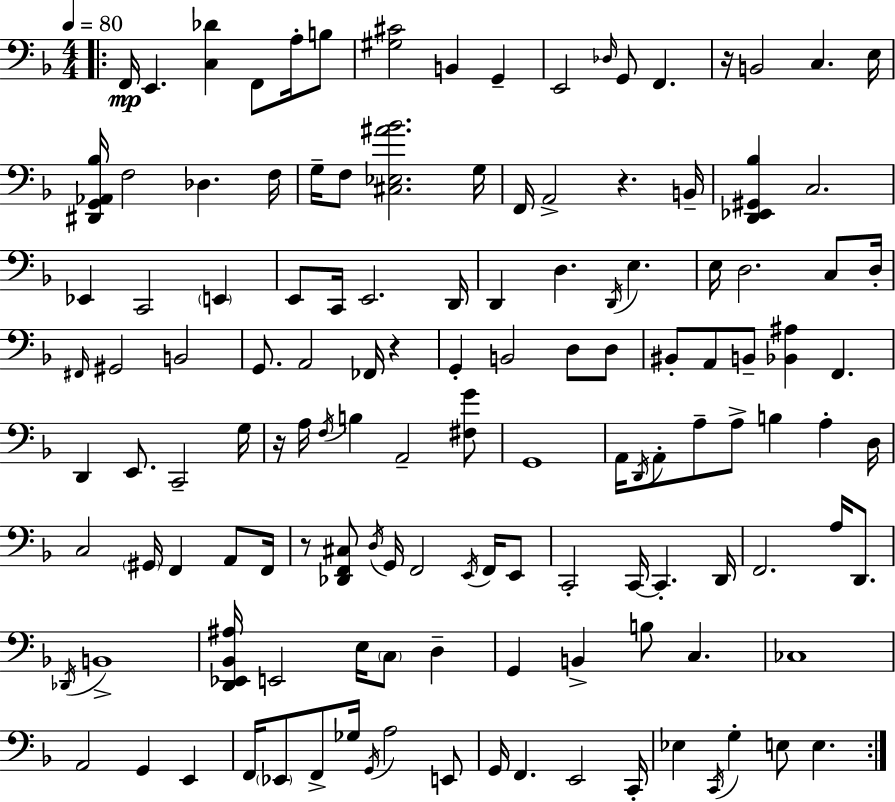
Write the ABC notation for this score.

X:1
T:
M:4/4
L:1/8
Q:1/4=80
K:Dm clef=bass
|: !mp!F,,/2 E,,3 [C,_D]2 F,, .A,/2 =B, | [^G,^C]4 =B,,2 !tenuto!=G,,2 | E,,4 {_D,/2} G,, F,,3 | z/2 =B,,4 C,3 E,/2 |
[^D,,G,,_A,,B,]/2 F,4 _D,3 F,/2 | !tenuto!G,/2 F, [^C,_E,^AB]6 G,/2 | F,,/2 !accent!A,,4 z3 !tenuto!=B,,/2 | [D,,_E,,^G,,B,]2 C,6 |
_E,,2 C,,4 =E,,2 | E,, C,,/2 E,,6 D,,/2 | D,,2 D,3 {/D,,/2} E,3 | E,/2 D,6 C, .D,/2 |
{^F,,/2} ^G,,4 =B,,4 | G,,3/2 A,,4 _F,,/2 z2 | .G,,2 =B,,4 D, D, | .^B,, A,, !tenuto!=B,, [_B,,^A,]2 F,,3 |
D,,2 E,,3/2 !tenuto!C,,4 G,/2 | z/2 A,/2 {/F,/2} =B,2 !tenuto!A,,4 [^F,G] | G,,8 | A,,/2 {/D,,/2} .A,, !tenuto!A, !accent!A, =B,2 .A,2 D,/2 |
C,4 ^G,,/2 F,,2 A,, F,,/2 | z [_D,,F,,^C,] {/=D,/2} G,,/2 F,,4 {/E,,/2} F,,/2 E,, | .C,,4 C,,/2- .C,,3 D,,/2 | F,,6 A,/2 D,,3/2 |
{/_D,,/2} !accent!=B,,8 | [D,,_E,,B,,^A,]/2 =E,,4 =E,/2 C, !tenuto!D,2 | G,,2 !accent!=B,,2 =B, C,3 | _C,8 |
A,,4 G,,2 E,,2 | F,,/2 _E,, !accent!F,, _G,/2 {/=G,,/2} A,4 =E,, | G,,/2 F,,3 E,,4 .C,,/2 | _E,2 {/C,,/2} .G,2 =E, =E,3 :|